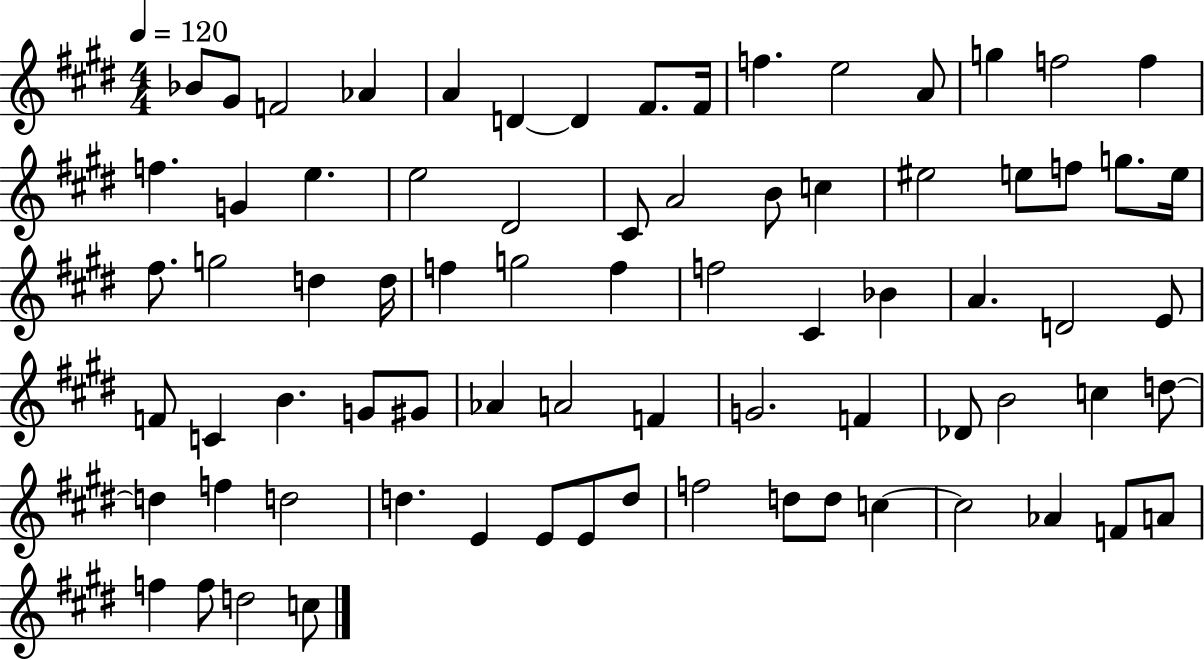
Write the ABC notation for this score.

X:1
T:
M:4/4
L:1/8
Q:1/4=120
K:E
_B G =F4 _A2 | A2 =D2- =D2 F3/2 F/2 | =f3 e4 A | =g2 =f4 =f2 |
=f3 =G2 e3 | e4 D4 | C A4 B =c2 | ^e4 =e =f =g3/2 =e/2 |
f3/2 =g4 =d2 =d/2 | =f2 =g4 =f2 | =f4 C2 _B2 | A3 =D4 E |
=F =C2 B3 =G ^G | _A2 =A4 =F2 | =G6 =F2 | _D B4 =c2 =d- |
=d2 =f2 =d4 | =d3 E2 E E =d | =f4 =d =d =c2- | =c4 _A2 =F =A |
=f2 =f =d4 =c |]